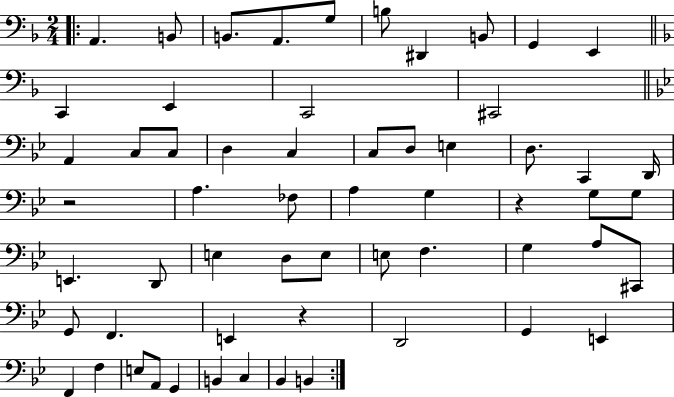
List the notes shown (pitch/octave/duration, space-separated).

A2/q. B2/e B2/e. A2/e. G3/e B3/e D#2/q B2/e G2/q E2/q C2/q E2/q C2/h C#2/h A2/q C3/e C3/e D3/q C3/q C3/e D3/e E3/q D3/e. C2/q D2/s R/h A3/q. Fb3/e A3/q G3/q R/q G3/e G3/e E2/q. D2/e E3/q D3/e E3/e E3/e F3/q. G3/q A3/e C#2/e G2/e F2/q. E2/q R/q D2/h G2/q E2/q F2/q F3/q E3/e A2/e G2/q B2/q C3/q Bb2/q B2/q